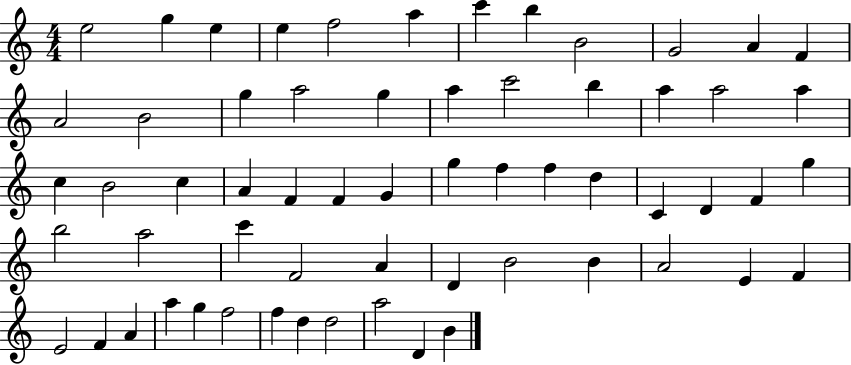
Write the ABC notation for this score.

X:1
T:
M:4/4
L:1/8
K:C
e4 g2 e2 | e2 f4 a2 | c'2 b2 B4 | G4 A2 F2 |
A4 B4 | g2 a4 g2 | a2 c'4 b2 | a2 a4 a2 |
c2 B4 c2 | A2 F2 F2 G2 | g2 f2 f2 d2 | C2 D2 F2 g2 |
b4 a4 | c'2 F4 A2 | D2 B4 B2 | A4 E2 F2 |
E4 F2 A2 | a2 g2 f4 | f2 d2 d4 | a4 D2 B2 |]